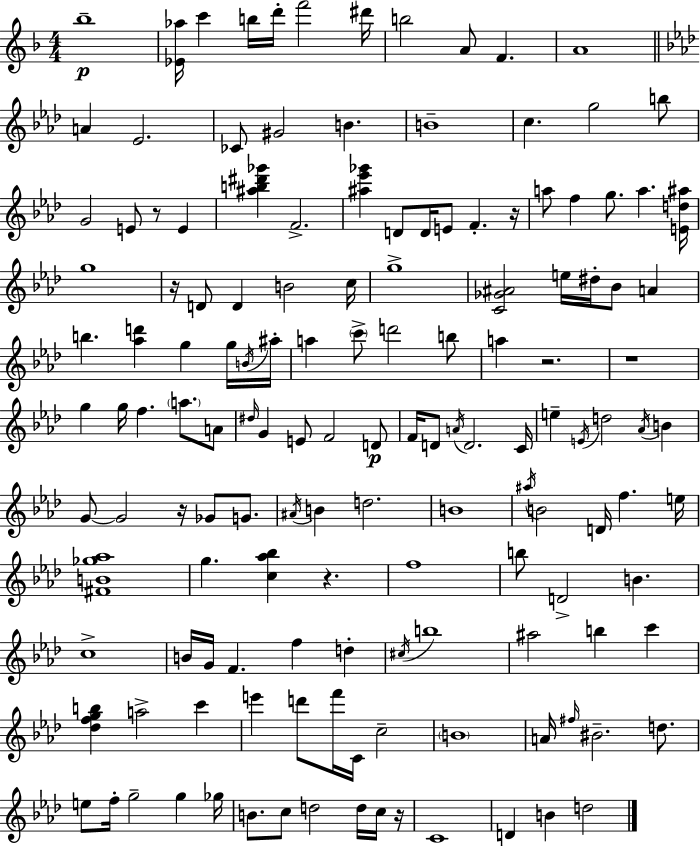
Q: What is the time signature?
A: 4/4